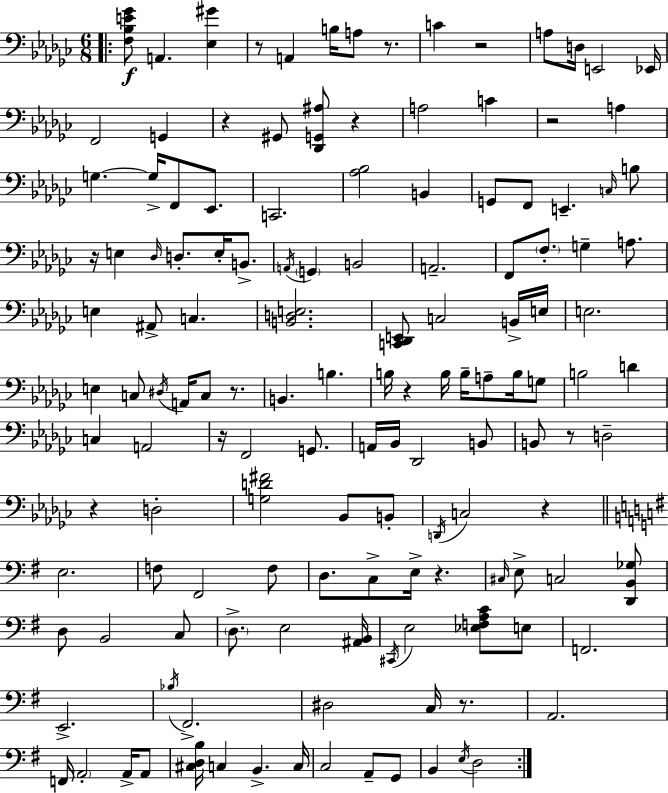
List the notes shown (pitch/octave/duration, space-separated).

[F3,Bb3,E4,Gb4]/e A2/q. [Eb3,G#4]/q R/e A2/q B3/s A3/e R/e. C4/q R/h A3/e D3/s E2/h Eb2/s F2/h G2/q R/q G#2/e [Db2,G2,A#3]/e R/q A3/h C4/q R/h A3/q G3/q. G3/s F2/e Eb2/e. C2/h. [Ab3,Bb3]/h B2/q G2/e F2/e E2/q. {C3/s} B3/e R/s E3/q {Db3/s} D3/e. E3/s B2/e. {A2/s} G2/q B2/h A2/h. F2/e F3/e. G3/q A3/e. E3/q A#2/e C3/q. [B2,D3,E3]/h. [C2,Db2,E2]/e C3/h B2/s E3/s E3/h. E3/q C3/e {D#3/s} A2/s C3/e R/e. B2/q. B3/q. B3/s R/q B3/s B3/s A3/e B3/s G3/e B3/h D4/q C3/q A2/h R/s F2/h G2/e. A2/s Bb2/s Db2/h B2/e B2/e R/e D3/h R/q D3/h [G3,D4,F#4]/h Bb2/e B2/e {D2/s} C3/h R/q E3/h. F3/e F#2/h F3/e D3/e. C3/e E3/s R/q. {C#3/s} E3/e C3/h [D2,B2,Gb3]/e D3/e B2/h C3/e D3/e. E3/h [A#2,B2]/s {C#2/s} E3/h [Eb3,F3,A3,C4]/e E3/e F2/h. E2/h. {Bb3/s} F#2/h. D#3/h C3/s R/e. A2/h. F2/s A2/h A2/s A2/e [C#3,D3,B3]/s C3/q B2/q. C3/s C3/h A2/e G2/e B2/q {E3/s} D3/h